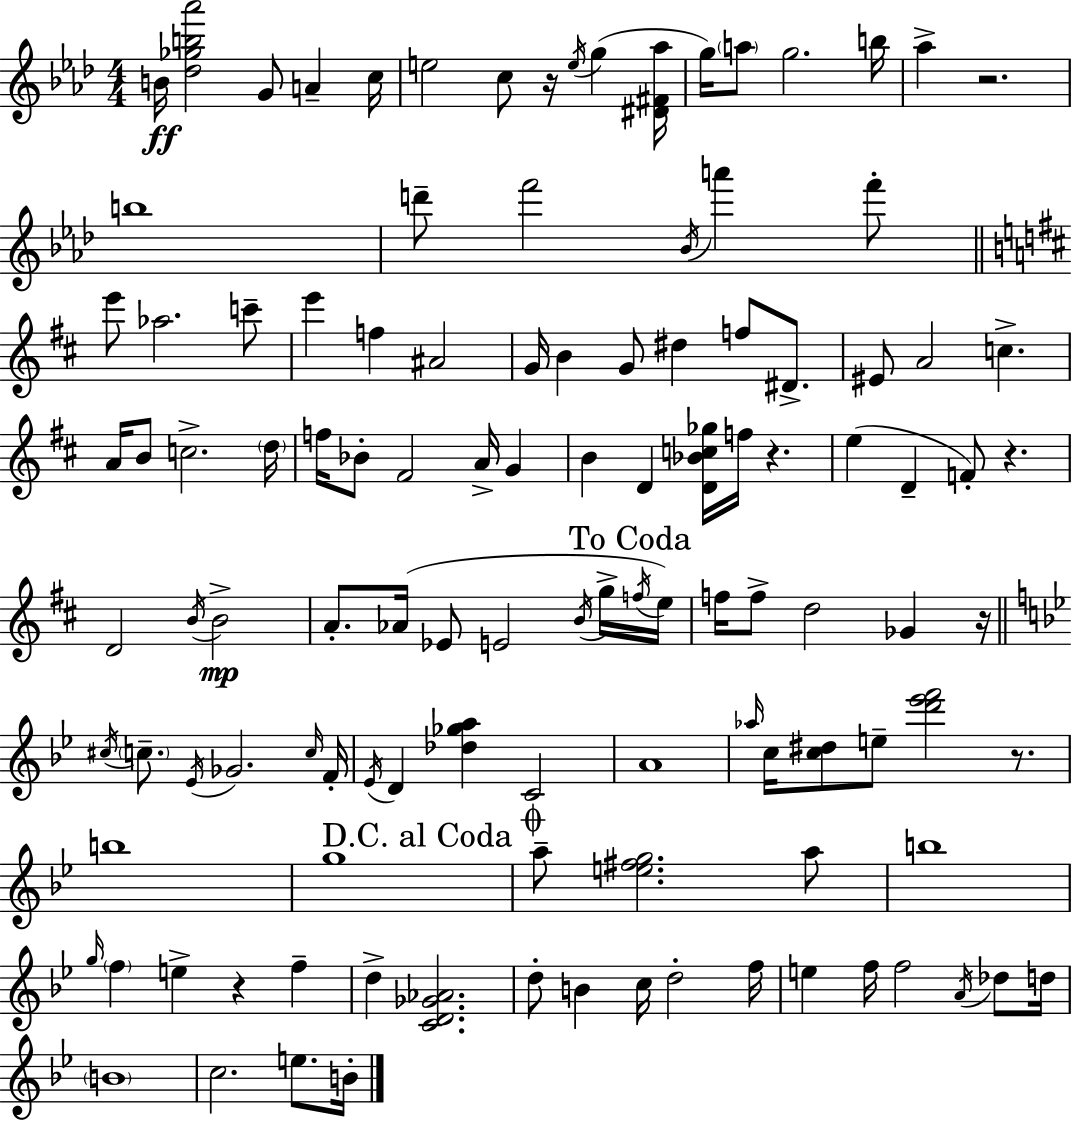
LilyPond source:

{
  \clef treble
  \numericTimeSignature
  \time 4/4
  \key aes \major
  b'16\ff <des'' ges'' b'' aes'''>2 g'8 a'4-- c''16 | e''2 c''8 r16 \acciaccatura { e''16 } g''4( <dis' fis' aes''>16 | g''16) \parenthesize a''8 g''2. b''16 | aes''4-> r2. | \break b''1 | d'''8-- f'''2 \acciaccatura { bes'16 } a'''4 f'''8-. | \bar "||" \break \key d \major e'''8 aes''2. c'''8-- | e'''4 f''4 ais'2 | g'16 b'4 g'8 dis''4 f''8 dis'8.-> | eis'8 a'2 c''4.-> | \break a'16 b'8 c''2.-> \parenthesize d''16 | f''16 bes'8-. fis'2 a'16-> g'4 | b'4 d'4 <d' bes' c'' ges''>16 f''16 r4. | e''4( d'4-- f'8-.) r4. | \break d'2 \acciaccatura { b'16 } b'2->\mp | a'8.-. aes'16( ees'8 e'2 \acciaccatura { b'16 } g''16-> \acciaccatura { f''16 }) e''16 | \once \override Score.RehearsalMark.break-visibility = #begin-of-line-invisible \once \override Score.RehearsalMark.self-alignment-X = #RIGHT \mark "To Coda" f''16 f''8-> d''2 ges'4 r16 | \bar "||" \break \key bes \major \acciaccatura { cis''16 } \parenthesize c''8.-- \acciaccatura { ees'16 } ges'2. \grace { c''16 } f'16-. | \acciaccatura { ees'16 } d'4 <des'' ges'' a''>4 c'2 | a'1 | \grace { aes''16 } c''16 <c'' dis''>8 e''8-- <d''' ees''' f'''>2 r8. | \break b''1 | g''1 | \once \override Score.RehearsalMark.break-visibility = #begin-of-line-invisible \once \override Score.RehearsalMark.self-alignment-X = #RIGHT \mark "D.C. al Coda" <>^\markup { \musicglyph "scripts.coda" } a''8-- <e'' fis'' g''>2. a''8 | b''1 | \break \grace { g''16 } \parenthesize f''4 e''4-> r4 f''4-- | d''4-> <c' d' ges' aes'>2. | d''8-. b'4 c''16 d''2-. f''16 | e''4 f''16 f''2 \acciaccatura { a'16 } des''8 d''16 | \break \parenthesize b'1 | c''2. e''8. b'16-. | \bar "|."
}